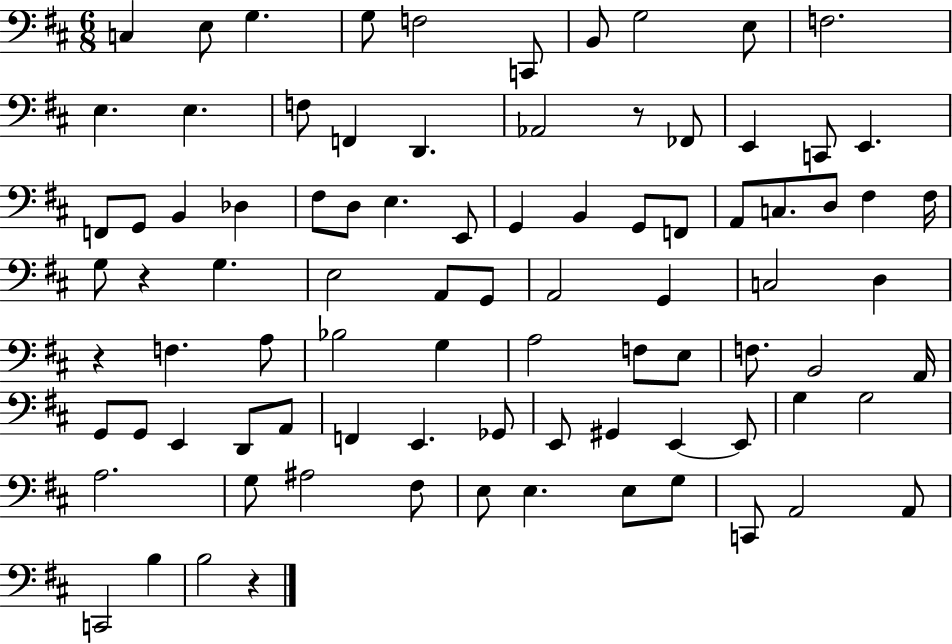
X:1
T:
M:6/8
L:1/8
K:D clef=bass
=C,2 E, G,3 | G, =F,4 =C,, | B,, G,4 E, | =F,6 |
E,3 E,3 | =F, =F,,2 D,,3 | _A,,4 z _F,, | E,,2 =C,, E,,3 |
=F,, G,, B,,2 _D,2 | F, D, E,3 E,, | G,,2 B,,2 G,, =F,, | A,, =C,3/2 D, F,2 F,/2 |
G, z2 G,3 | E,4 A,, G,, | A,,4 G,,2 | =C,4 D,2 |
z2 =F,3 A, | _B,4 G,2 | A,4 =F, E, | =F,3/2 B,,4 A,,/2 |
G,, G,, E,,2 D,, A,, | =F,,2 E,,3 _G,, | E,, ^G,,2 E,,2- E,, | G,2 G,4 |
A,6 | G, ^A,4 F, | E, E,3 E, G, | =C,, A,,4 A,, |
=C,,4 B,2 | B,4 z2 |]